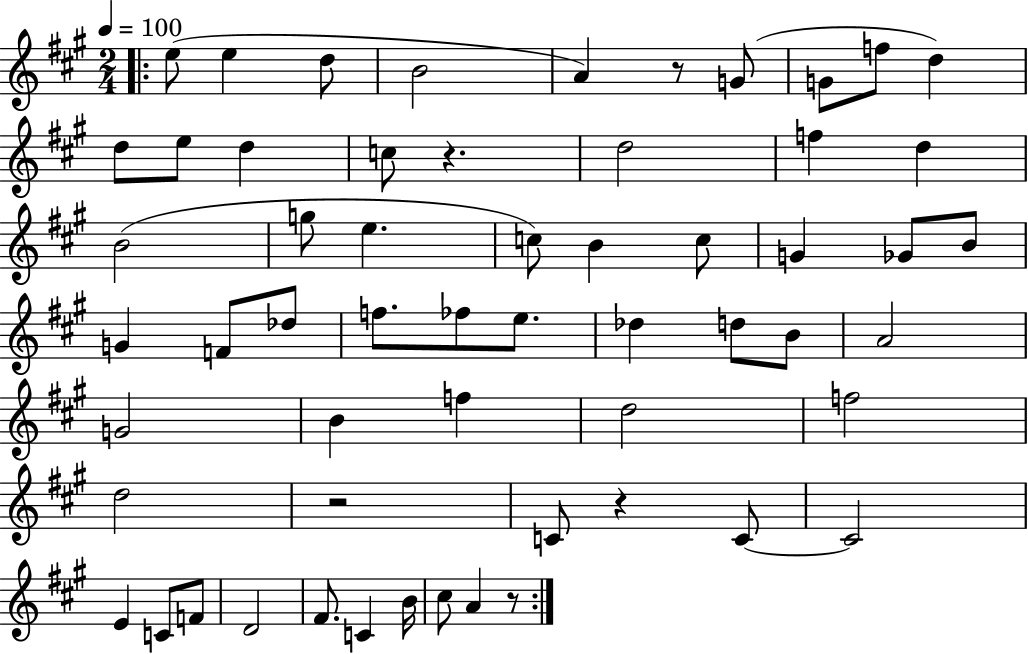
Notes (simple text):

E5/e E5/q D5/e B4/h A4/q R/e G4/e G4/e F5/e D5/q D5/e E5/e D5/q C5/e R/q. D5/h F5/q D5/q B4/h G5/e E5/q. C5/e B4/q C5/e G4/q Gb4/e B4/e G4/q F4/e Db5/e F5/e. Fb5/e E5/e. Db5/q D5/e B4/e A4/h G4/h B4/q F5/q D5/h F5/h D5/h R/h C4/e R/q C4/e C4/h E4/q C4/e F4/e D4/h F#4/e. C4/q B4/s C#5/e A4/q R/e